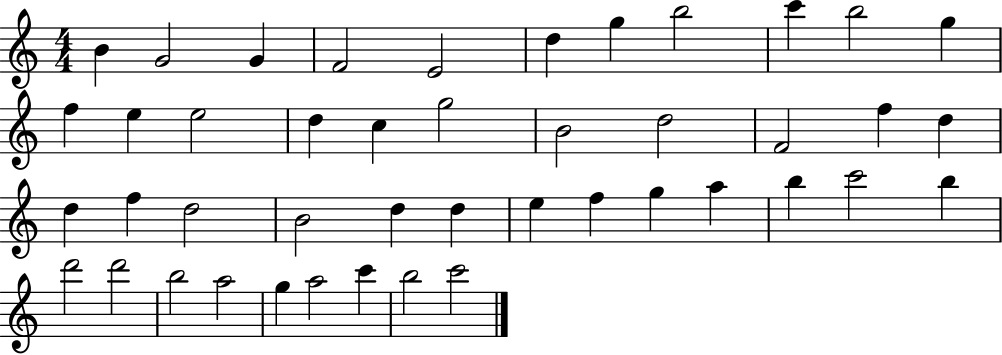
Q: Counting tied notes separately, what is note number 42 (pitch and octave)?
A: C6